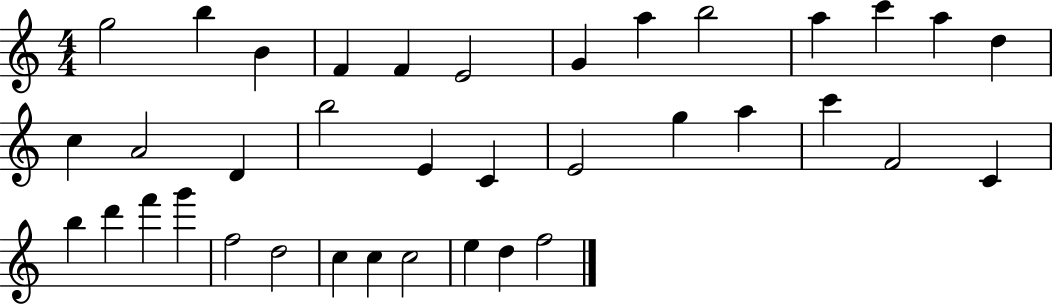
{
  \clef treble
  \numericTimeSignature
  \time 4/4
  \key c \major
  g''2 b''4 b'4 | f'4 f'4 e'2 | g'4 a''4 b''2 | a''4 c'''4 a''4 d''4 | \break c''4 a'2 d'4 | b''2 e'4 c'4 | e'2 g''4 a''4 | c'''4 f'2 c'4 | \break b''4 d'''4 f'''4 g'''4 | f''2 d''2 | c''4 c''4 c''2 | e''4 d''4 f''2 | \break \bar "|."
}